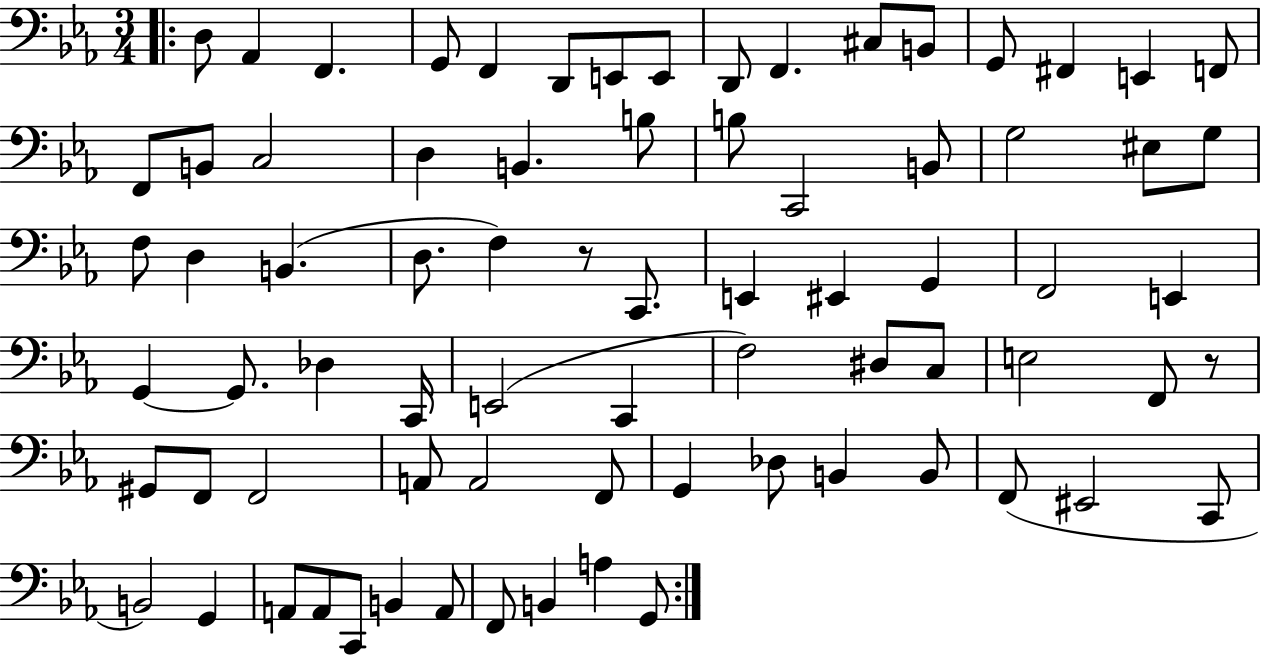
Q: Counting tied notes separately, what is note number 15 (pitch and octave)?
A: E2